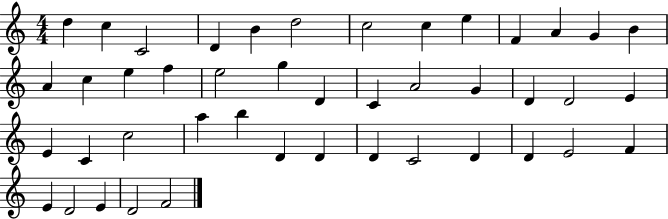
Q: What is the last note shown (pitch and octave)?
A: F4